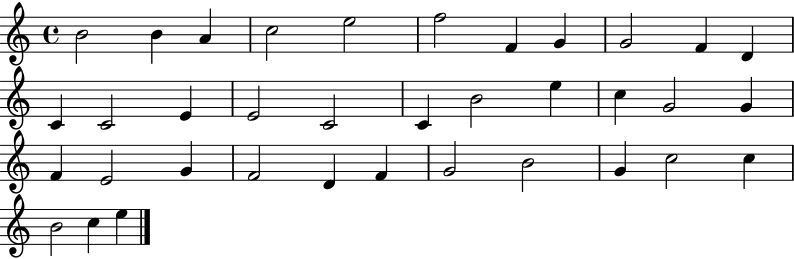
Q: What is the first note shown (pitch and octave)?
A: B4